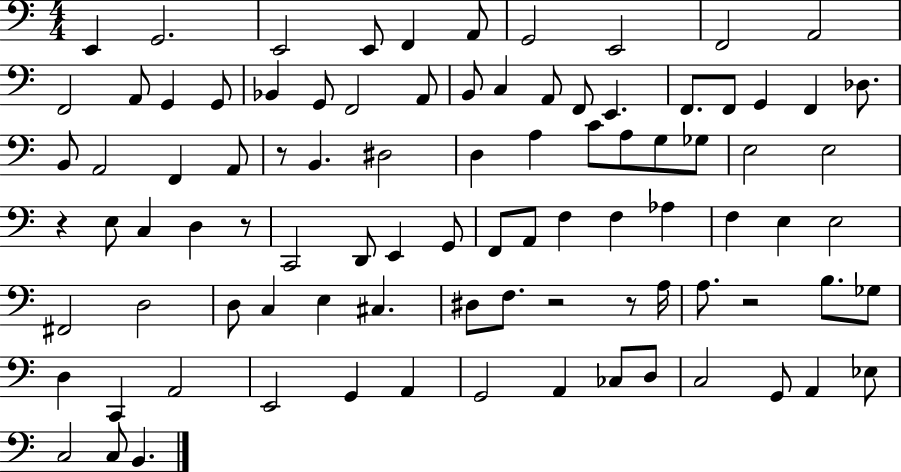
{
  \clef bass
  \numericTimeSignature
  \time 4/4
  \key c \major
  e,4 g,2. | e,2 e,8 f,4 a,8 | g,2 e,2 | f,2 a,2 | \break f,2 a,8 g,4 g,8 | bes,4 g,8 f,2 a,8 | b,8 c4 a,8 f,8 e,4. | f,8. f,8 g,4 f,4 des8. | \break b,8 a,2 f,4 a,8 | r8 b,4. dis2 | d4 a4 c'8 a8 g8 ges8 | e2 e2 | \break r4 e8 c4 d4 r8 | c,2 d,8 e,4 g,8 | f,8 a,8 f4 f4 aes4 | f4 e4 e2 | \break fis,2 d2 | d8 c4 e4 cis4. | dis8 f8. r2 r8 a16 | a8. r2 b8. ges8 | \break d4 c,4 a,2 | e,2 g,4 a,4 | g,2 a,4 ces8 d8 | c2 g,8 a,4 ees8 | \break c2 c8 b,4. | \bar "|."
}